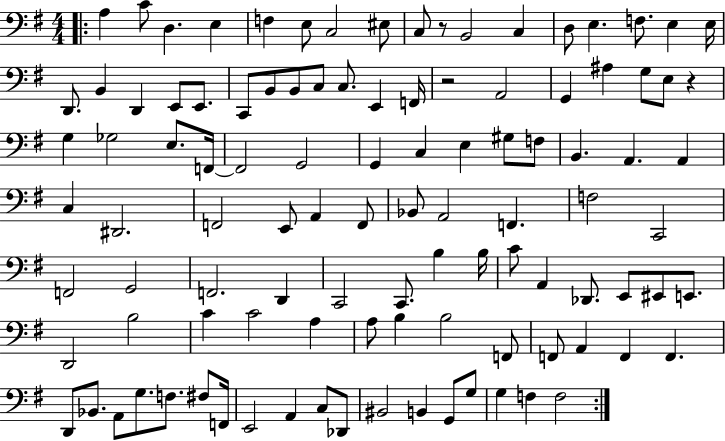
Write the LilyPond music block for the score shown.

{
  \clef bass
  \numericTimeSignature
  \time 4/4
  \key g \major
  \repeat volta 2 { \bar ".|:" a4 c'8 d4. e4 | f4 e8 c2 eis8 | c8 r8 b,2 c4 | d8 e4. f8. e4 e16 | \break d,8. b,4 d,4 e,8 e,8. | c,8 b,8 b,8 c8 c8. e,4 f,16 | r2 a,2 | g,4 ais4 g8 e8 r4 | \break g4 ges2 e8. f,16~ | f,2 g,2 | g,4 c4 e4 gis8 f8 | b,4. a,4. a,4 | \break c4 dis,2. | f,2 e,8 a,4 f,8 | bes,8 a,2 f,4. | f2 c,2 | \break f,2 g,2 | f,2. d,4 | c,2 c,8. b4 b16 | c'8 a,4 des,8. e,8 eis,8 e,8. | \break d,2 b2 | c'4 c'2 a4 | a8 b4 b2 f,8 | f,8 a,4 f,4 f,4. | \break d,8 bes,8. a,8 g8. f8. fis8 f,16 | e,2 a,4 c8 des,8 | bis,2 b,4 g,8 g8 | g4 f4 f2 | \break }
}